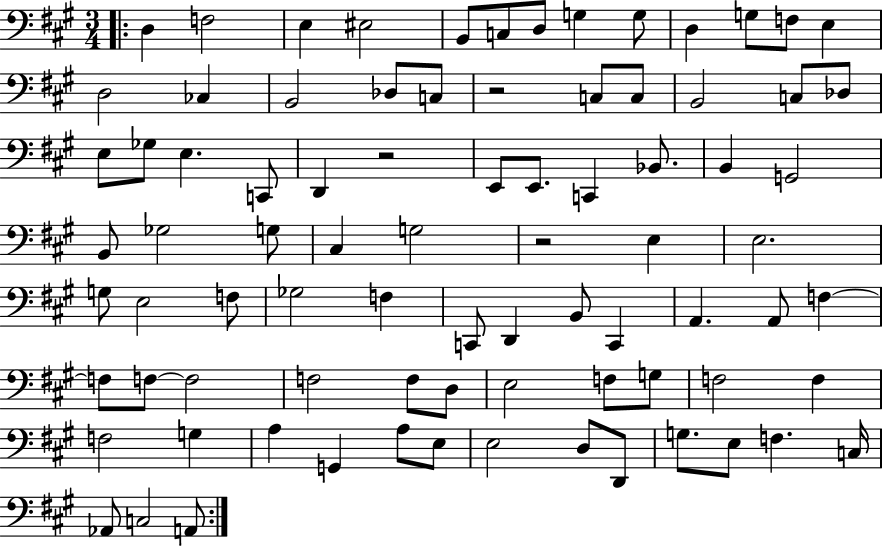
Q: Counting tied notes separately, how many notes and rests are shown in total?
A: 83